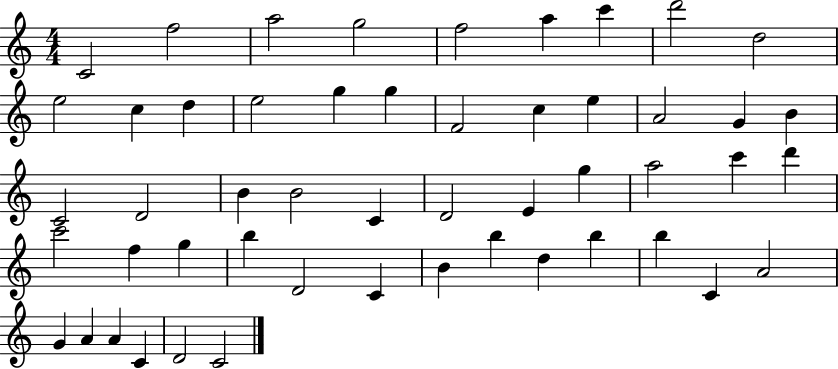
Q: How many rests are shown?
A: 0